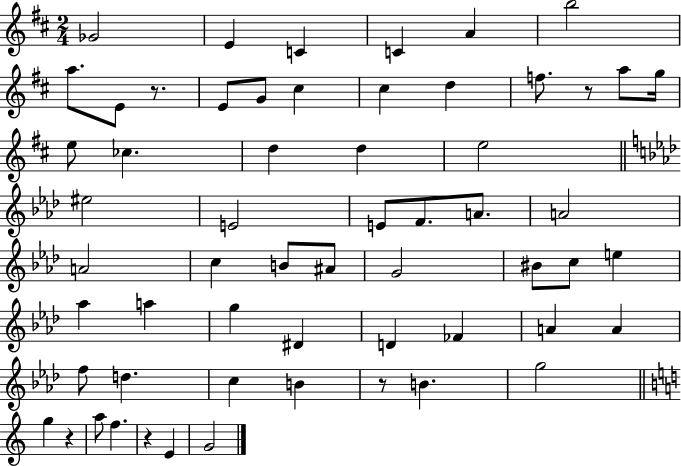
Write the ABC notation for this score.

X:1
T:
M:2/4
L:1/8
K:D
_G4 | E2 =C2 | =C2 A2 | b4 |
a3/2 E z3/2 | E G c2 | c2 d2 | =f3/2 z a g/2 |
e _c3 | d2 d2 | e4 ||
K:Ab
^e4 | =E4 | =E F3/2 =A3/2 | =A4 |
=A4 | c2 =B ^A | G4 | ^B c =e2 |
a2 =a2 | g2 ^D2 | =D2 _F2 | =A2 =A2 |
f =d3 | c2 =B2 | z =B3 | g4 ||
K:C
g2 z2 | a f3 | z2 E2 | G4 |]